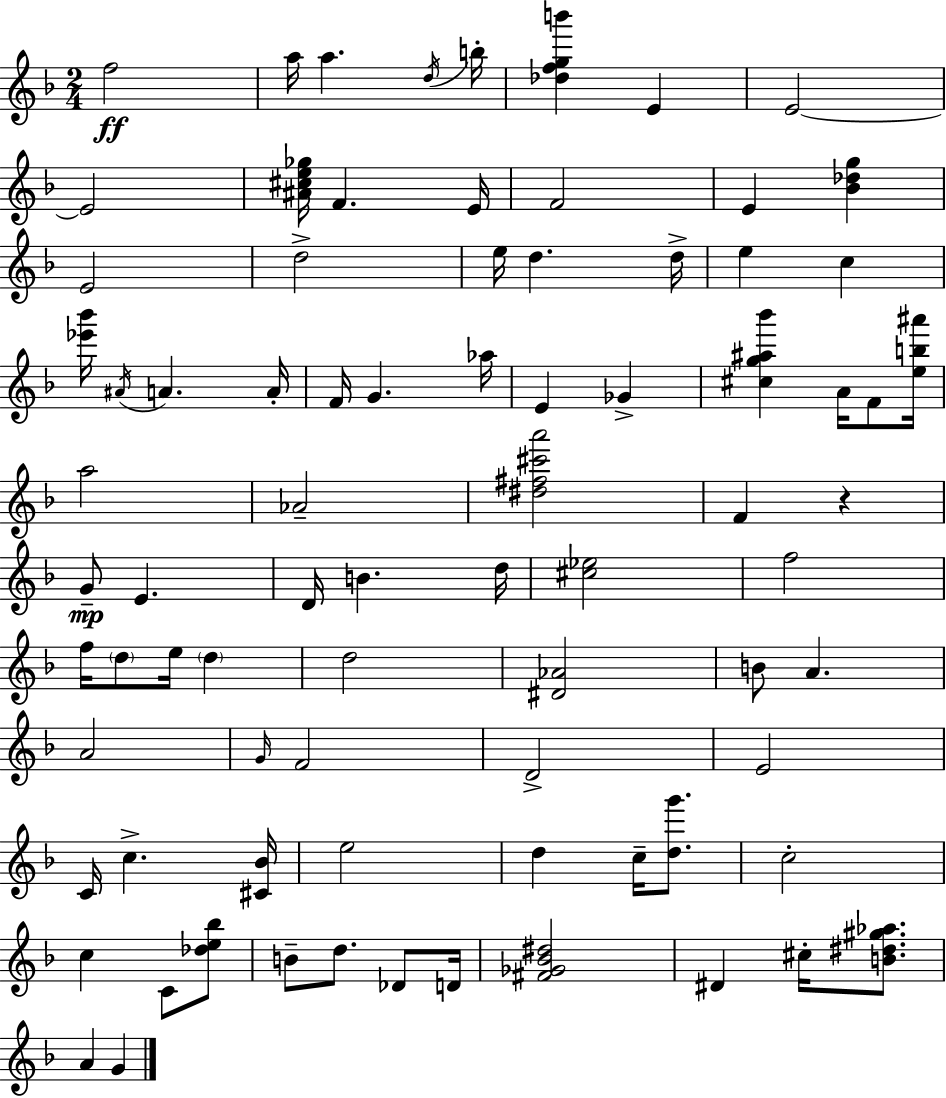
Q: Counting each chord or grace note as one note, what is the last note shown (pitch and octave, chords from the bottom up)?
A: G4